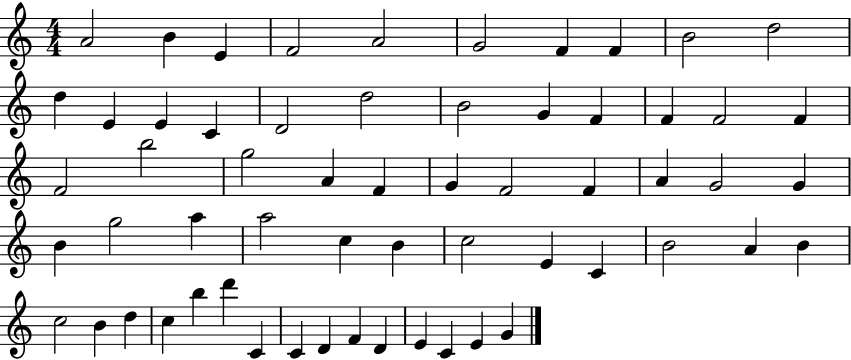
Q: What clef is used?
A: treble